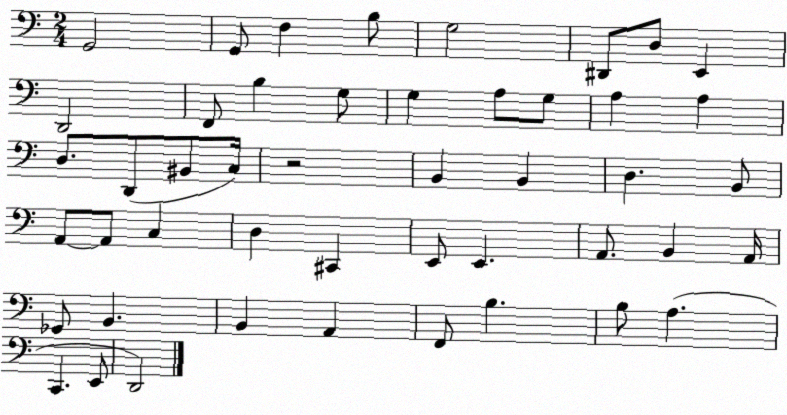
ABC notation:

X:1
T:
M:2/4
L:1/8
K:C clef=bass
G,,4 | G,, F,2 B, | G,4 | ^D,, =D, E,,2 |
D,,4 | F,, B,2 G, | G,2 A, G, | A,2 A,2 |
D,3/2 (D,, ^B,, C,/2) | z4 | B,,2 B,,2 | D,3 B,, |
A,,- A,, C,2 | D,2 ^C,,2 | E,, E,,3 | A,,3/2 B,,2 A,,/2 |
_G,, B,,3 | B,,2 A,,2 | F,, B,3 | B, (A,3 |
C,,3 E,, | D,,4) |]